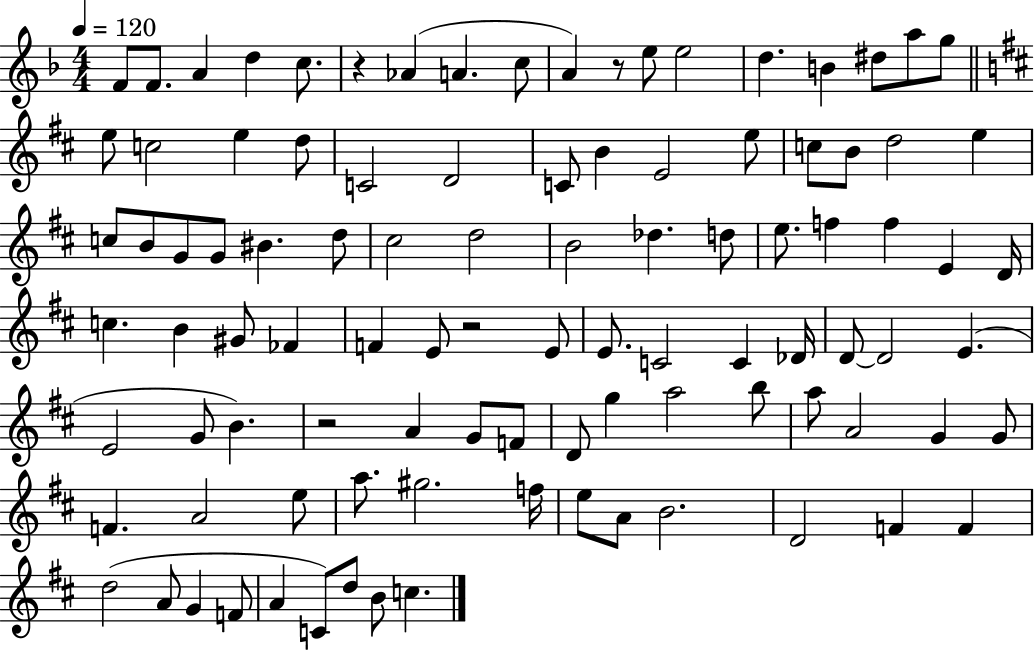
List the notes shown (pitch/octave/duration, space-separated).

F4/e F4/e. A4/q D5/q C5/e. R/q Ab4/q A4/q. C5/e A4/q R/e E5/e E5/h D5/q. B4/q D#5/e A5/e G5/e E5/e C5/h E5/q D5/e C4/h D4/h C4/e B4/q E4/h E5/e C5/e B4/e D5/h E5/q C5/e B4/e G4/e G4/e B#4/q. D5/e C#5/h D5/h B4/h Db5/q. D5/e E5/e. F5/q F5/q E4/q D4/s C5/q. B4/q G#4/e Fb4/q F4/q E4/e R/h E4/e E4/e. C4/h C4/q Db4/s D4/e D4/h E4/q. E4/h G4/e B4/q. R/h A4/q G4/e F4/e D4/e G5/q A5/h B5/e A5/e A4/h G4/q G4/e F4/q. A4/h E5/e A5/e. G#5/h. F5/s E5/e A4/e B4/h. D4/h F4/q F4/q D5/h A4/e G4/q F4/e A4/q C4/e D5/e B4/e C5/q.